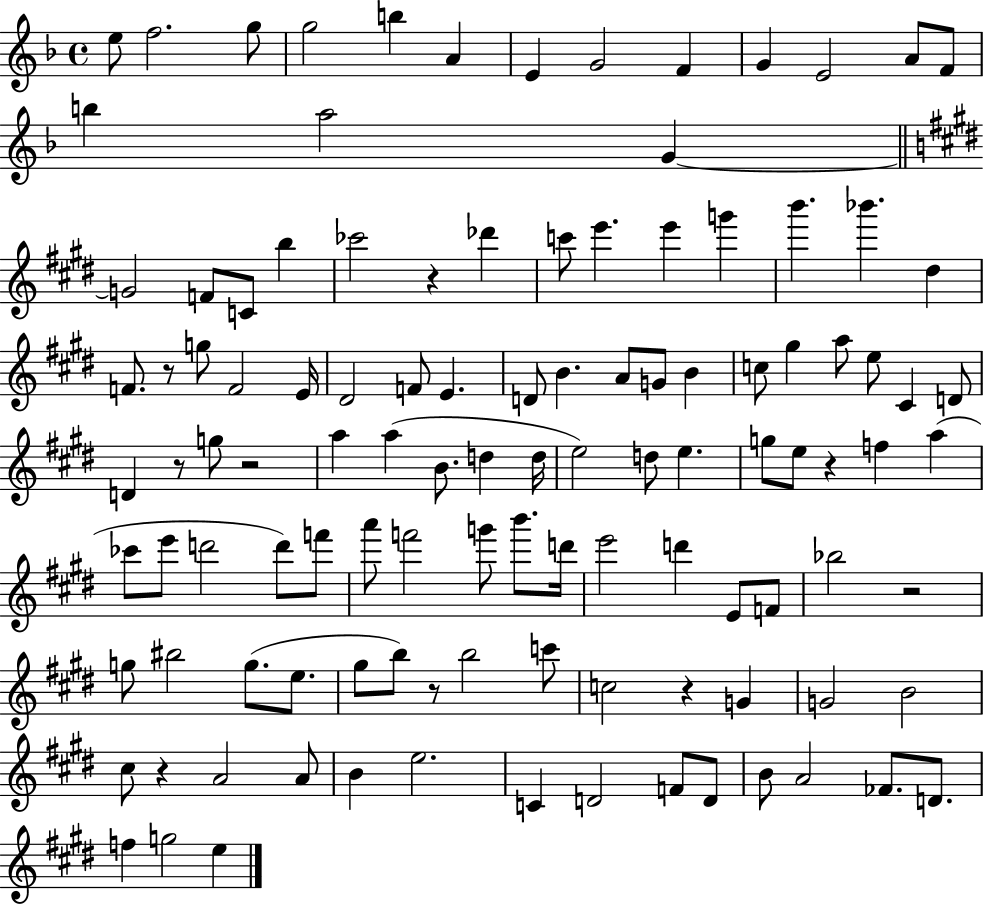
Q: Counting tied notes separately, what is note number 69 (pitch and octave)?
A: G6